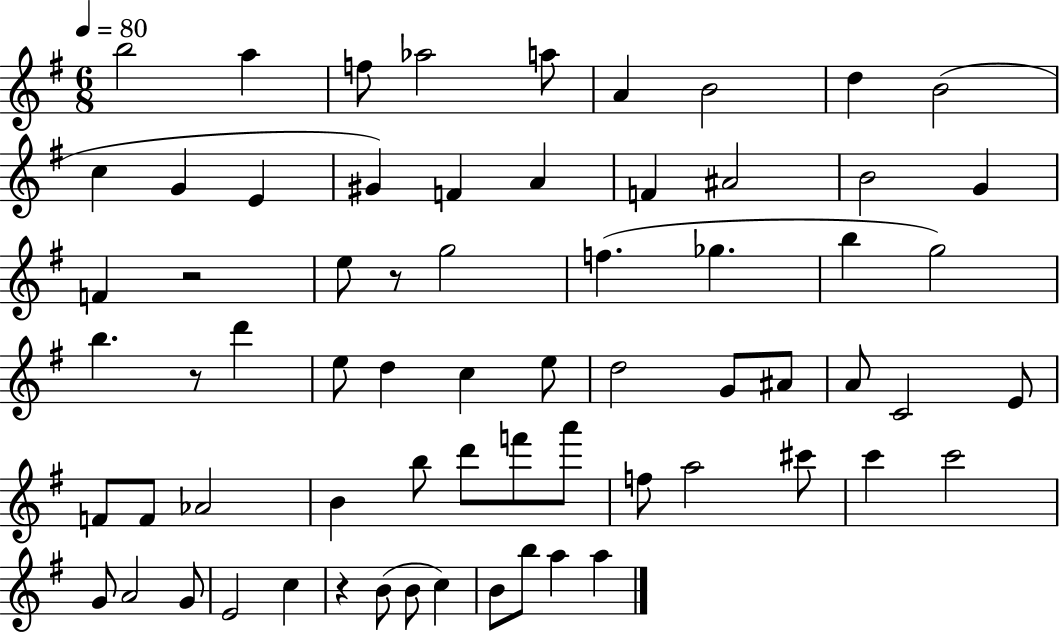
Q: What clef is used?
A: treble